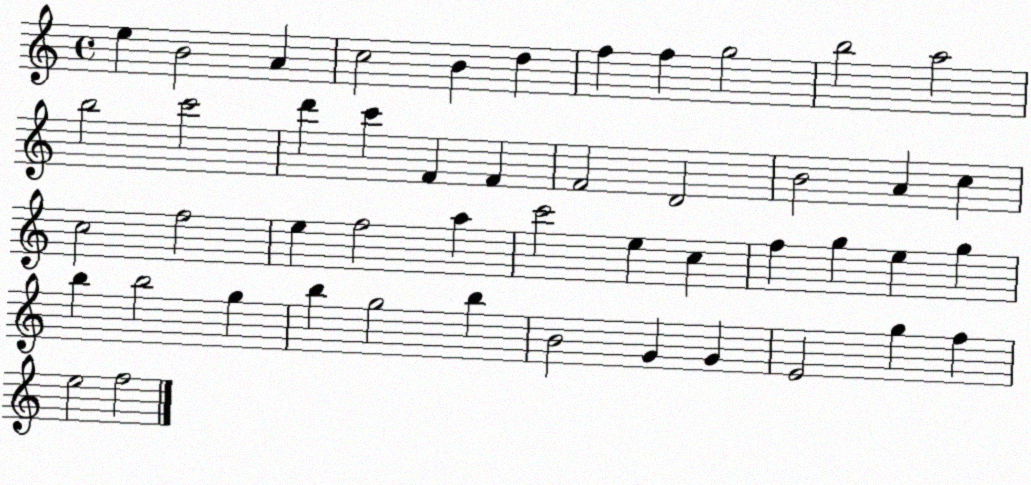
X:1
T:
M:C
L:1/8
K:C
e2 B4 A2 | c4 B2 d2 | f2 f2 g4 | b4 a4 |
b4 c'4 | d'2 c'2 F2 F2 | F4 D4 | B4 A2 c2 |
c4 f4 | e2 f4 a2 | c'4 e2 c2 | f2 g2 e2 g2 |
b2 b4 g2 | b2 g4 b2 | B4 G2 G2 | E4 g2 f2 |
e4 f4 |]